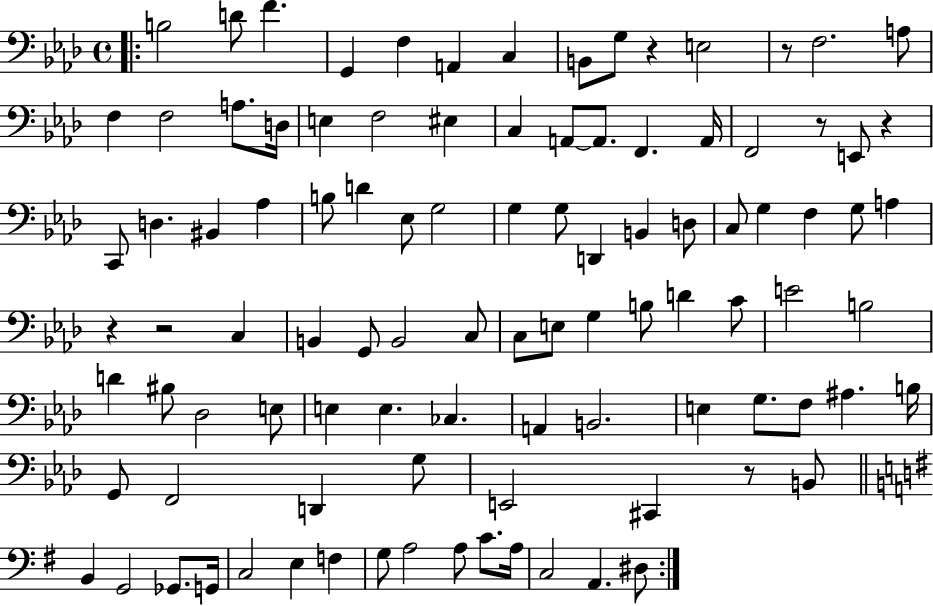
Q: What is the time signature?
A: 4/4